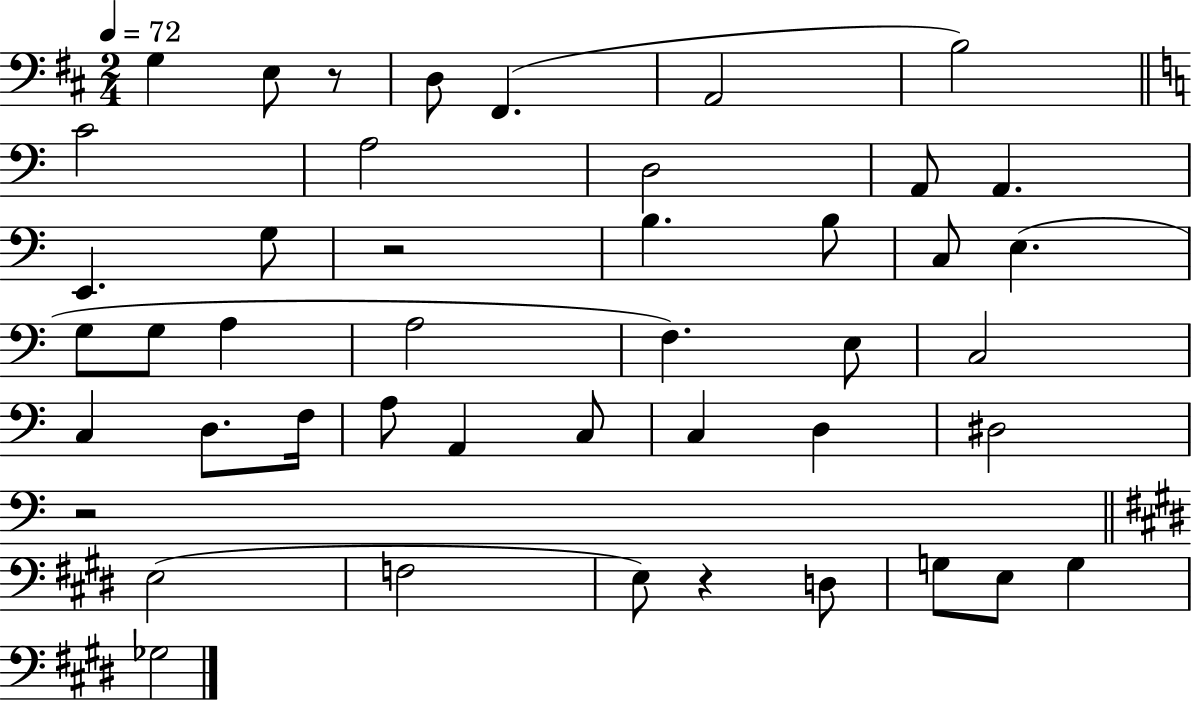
X:1
T:
M:2/4
L:1/8
Q:1/4=72
K:D clef=bass
G,2 E, z | D, (F,,3 | A,,4 | B,4) ||
K:C clef=bass
C4 | A,4 | D,4 | A,, A,,3 |
E,,3 G, | z4 | B,3 B, | C, (E,3 |
G, G, A,2 | A,4 | F,3) E, | C,4 |
C,2 D,3/2 F,/2 | A, A,,2 C, | C,2 D,2 | ^D,4 |
z4 ||
K:E clef=bass
(E,4 | =F,4 | E,) z2 =D, | =G, E, =G,2 |
_G,4 |]